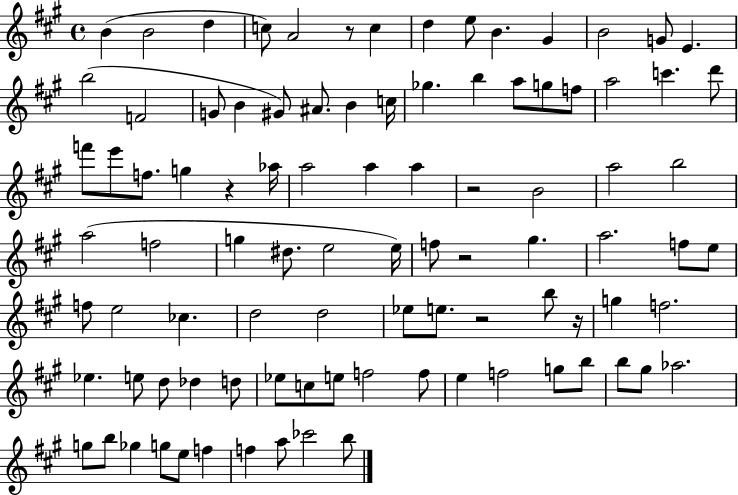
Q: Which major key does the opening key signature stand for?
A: A major